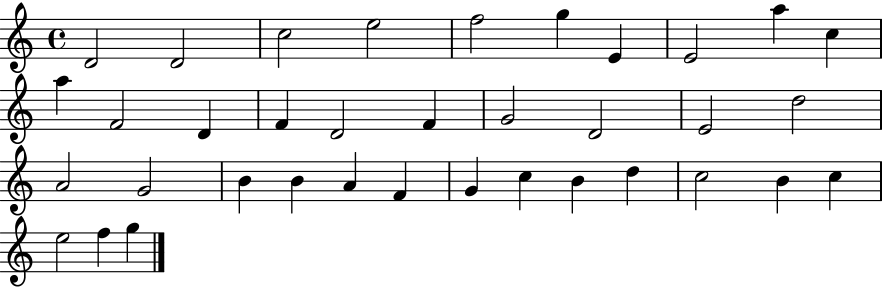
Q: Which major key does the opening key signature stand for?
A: C major